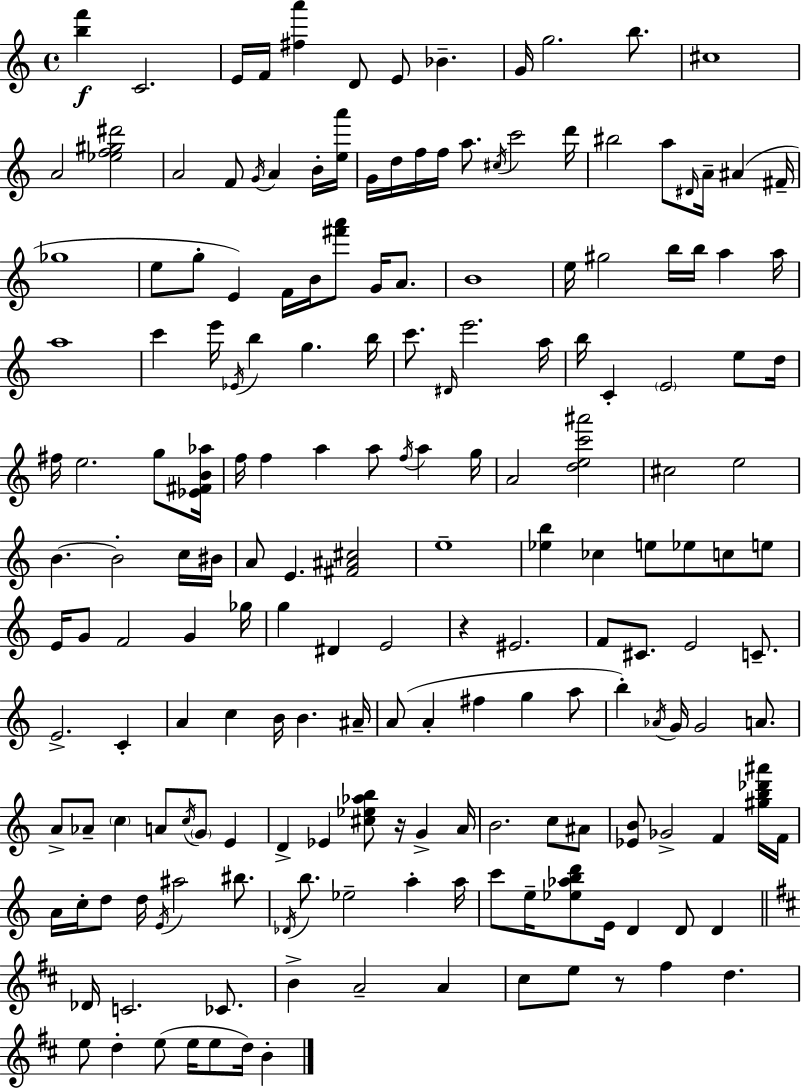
[B5,F6]/q C4/h. E4/s F4/s [F#5,A6]/q D4/e E4/e Bb4/q. G4/s G5/h. B5/e. C#5/w A4/h [Eb5,F5,G#5,D#6]/h A4/h F4/e {G4/s} A4/q B4/s [E5,A6]/s G4/s D5/s F5/s F5/s A5/e. {C#5/s} C6/h D6/s B#5/h A5/e {D#4/s} A4/s A#4/q F#4/s Gb5/w E5/e G5/e E4/q F4/s B4/s [F#6,A6]/e G4/s A4/e. B4/w E5/s G#5/h B5/s B5/s A5/q A5/s A5/w C6/q E6/s {Eb4/s} B5/q G5/q. B5/s C6/e. {D#4/s} E6/h. A5/s B5/s C4/q E4/h E5/e D5/s F#5/s E5/h. G5/e [Eb4,F#4,B4,Ab5]/s F5/s F5/q A5/q A5/e {F5/s} A5/q G5/s A4/h [D5,E5,C6,A#6]/h C#5/h E5/h B4/q. B4/h C5/s B#4/s A4/e E4/q. [F#4,A#4,C#5]/h E5/w [Eb5,B5]/q Cb5/q E5/e Eb5/e C5/e E5/e E4/s G4/e F4/h G4/q Gb5/s G5/q D#4/q E4/h R/q E#4/h. F4/e C#4/e. E4/h C4/e. E4/h. C4/q A4/q C5/q B4/s B4/q. A#4/s A4/e A4/q F#5/q G5/q A5/e B5/q {Ab4/s} G4/s G4/h A4/e. A4/e Ab4/e C5/q A4/e {C5/s} G4/e E4/q D4/q Eb4/q [C#5,Eb5,Ab5,B5]/e R/s G4/q A4/s B4/h. C5/e A#4/e [Eb4,B4]/e Gb4/h F4/q [G#5,B5,Db6,A#6]/s F4/s A4/s C5/s D5/e D5/s {E4/s} A#5/h B#5/e. {Db4/s} B5/e. Eb5/h A5/q A5/s C6/e E5/s [Eb5,Ab5,B5,D6]/e E4/s D4/q D4/e D4/q Db4/s C4/h. Cb4/e. B4/q A4/h A4/q C#5/e E5/e R/e F#5/q D5/q. E5/e D5/q E5/e E5/s E5/e D5/s B4/q